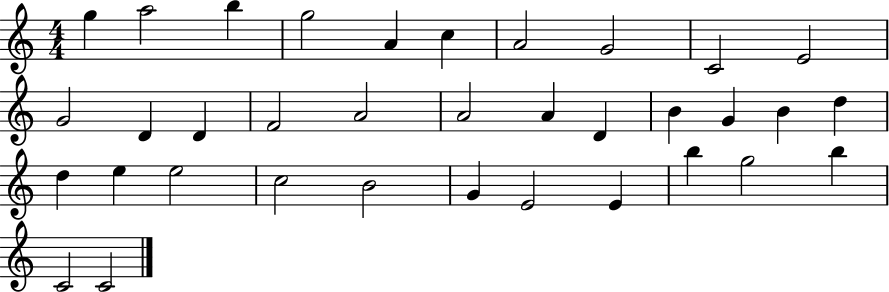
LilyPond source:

{
  \clef treble
  \numericTimeSignature
  \time 4/4
  \key c \major
  g''4 a''2 b''4 | g''2 a'4 c''4 | a'2 g'2 | c'2 e'2 | \break g'2 d'4 d'4 | f'2 a'2 | a'2 a'4 d'4 | b'4 g'4 b'4 d''4 | \break d''4 e''4 e''2 | c''2 b'2 | g'4 e'2 e'4 | b''4 g''2 b''4 | \break c'2 c'2 | \bar "|."
}